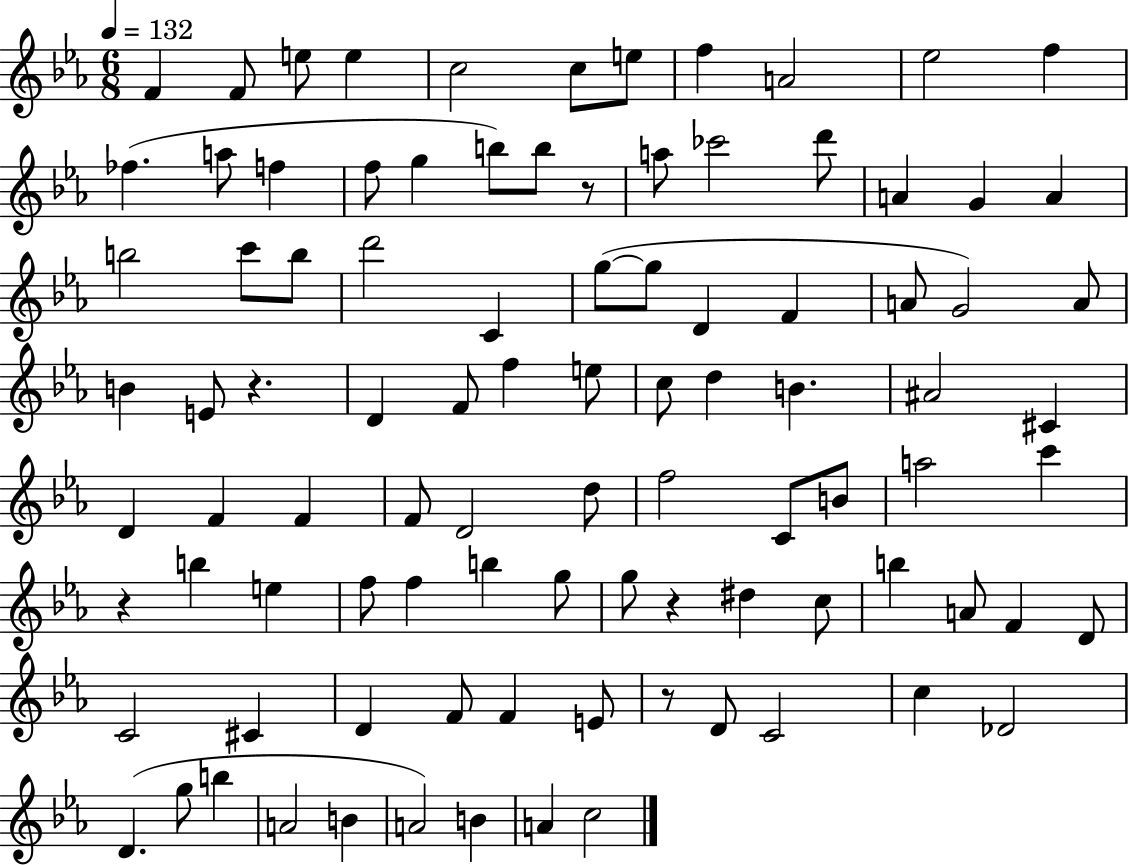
X:1
T:
M:6/8
L:1/8
Q:1/4=132
K:Eb
F2 F =e =e2 | c4 c =e | f2 =A4 | e4 f2 |
(_f3 =a =f2 | f g2 =b) =b z | =a _c'4 d' | =A2 G2 =A2 |
=b4 c' =b | d'4 C2 | (g- g D2 F2 | =A G4) =A |
=B2 =E z3 | D2 F f2 =e | c d2 =B3 | ^A4 ^C2 |
D2 F2 F2 | F D4 d | f4 C =B | =a4 c'2 |
z2 =b2 =e2 | f f2 =b2 g | g z2 ^d2 c | =b2 =A F2 D |
C4 ^C2 | D2 F F2 =E | z D C4 | c2 _D4 |
(D3 g =b2 | =A4 =B2 | =A4) =B2 | =A2 c4 |]